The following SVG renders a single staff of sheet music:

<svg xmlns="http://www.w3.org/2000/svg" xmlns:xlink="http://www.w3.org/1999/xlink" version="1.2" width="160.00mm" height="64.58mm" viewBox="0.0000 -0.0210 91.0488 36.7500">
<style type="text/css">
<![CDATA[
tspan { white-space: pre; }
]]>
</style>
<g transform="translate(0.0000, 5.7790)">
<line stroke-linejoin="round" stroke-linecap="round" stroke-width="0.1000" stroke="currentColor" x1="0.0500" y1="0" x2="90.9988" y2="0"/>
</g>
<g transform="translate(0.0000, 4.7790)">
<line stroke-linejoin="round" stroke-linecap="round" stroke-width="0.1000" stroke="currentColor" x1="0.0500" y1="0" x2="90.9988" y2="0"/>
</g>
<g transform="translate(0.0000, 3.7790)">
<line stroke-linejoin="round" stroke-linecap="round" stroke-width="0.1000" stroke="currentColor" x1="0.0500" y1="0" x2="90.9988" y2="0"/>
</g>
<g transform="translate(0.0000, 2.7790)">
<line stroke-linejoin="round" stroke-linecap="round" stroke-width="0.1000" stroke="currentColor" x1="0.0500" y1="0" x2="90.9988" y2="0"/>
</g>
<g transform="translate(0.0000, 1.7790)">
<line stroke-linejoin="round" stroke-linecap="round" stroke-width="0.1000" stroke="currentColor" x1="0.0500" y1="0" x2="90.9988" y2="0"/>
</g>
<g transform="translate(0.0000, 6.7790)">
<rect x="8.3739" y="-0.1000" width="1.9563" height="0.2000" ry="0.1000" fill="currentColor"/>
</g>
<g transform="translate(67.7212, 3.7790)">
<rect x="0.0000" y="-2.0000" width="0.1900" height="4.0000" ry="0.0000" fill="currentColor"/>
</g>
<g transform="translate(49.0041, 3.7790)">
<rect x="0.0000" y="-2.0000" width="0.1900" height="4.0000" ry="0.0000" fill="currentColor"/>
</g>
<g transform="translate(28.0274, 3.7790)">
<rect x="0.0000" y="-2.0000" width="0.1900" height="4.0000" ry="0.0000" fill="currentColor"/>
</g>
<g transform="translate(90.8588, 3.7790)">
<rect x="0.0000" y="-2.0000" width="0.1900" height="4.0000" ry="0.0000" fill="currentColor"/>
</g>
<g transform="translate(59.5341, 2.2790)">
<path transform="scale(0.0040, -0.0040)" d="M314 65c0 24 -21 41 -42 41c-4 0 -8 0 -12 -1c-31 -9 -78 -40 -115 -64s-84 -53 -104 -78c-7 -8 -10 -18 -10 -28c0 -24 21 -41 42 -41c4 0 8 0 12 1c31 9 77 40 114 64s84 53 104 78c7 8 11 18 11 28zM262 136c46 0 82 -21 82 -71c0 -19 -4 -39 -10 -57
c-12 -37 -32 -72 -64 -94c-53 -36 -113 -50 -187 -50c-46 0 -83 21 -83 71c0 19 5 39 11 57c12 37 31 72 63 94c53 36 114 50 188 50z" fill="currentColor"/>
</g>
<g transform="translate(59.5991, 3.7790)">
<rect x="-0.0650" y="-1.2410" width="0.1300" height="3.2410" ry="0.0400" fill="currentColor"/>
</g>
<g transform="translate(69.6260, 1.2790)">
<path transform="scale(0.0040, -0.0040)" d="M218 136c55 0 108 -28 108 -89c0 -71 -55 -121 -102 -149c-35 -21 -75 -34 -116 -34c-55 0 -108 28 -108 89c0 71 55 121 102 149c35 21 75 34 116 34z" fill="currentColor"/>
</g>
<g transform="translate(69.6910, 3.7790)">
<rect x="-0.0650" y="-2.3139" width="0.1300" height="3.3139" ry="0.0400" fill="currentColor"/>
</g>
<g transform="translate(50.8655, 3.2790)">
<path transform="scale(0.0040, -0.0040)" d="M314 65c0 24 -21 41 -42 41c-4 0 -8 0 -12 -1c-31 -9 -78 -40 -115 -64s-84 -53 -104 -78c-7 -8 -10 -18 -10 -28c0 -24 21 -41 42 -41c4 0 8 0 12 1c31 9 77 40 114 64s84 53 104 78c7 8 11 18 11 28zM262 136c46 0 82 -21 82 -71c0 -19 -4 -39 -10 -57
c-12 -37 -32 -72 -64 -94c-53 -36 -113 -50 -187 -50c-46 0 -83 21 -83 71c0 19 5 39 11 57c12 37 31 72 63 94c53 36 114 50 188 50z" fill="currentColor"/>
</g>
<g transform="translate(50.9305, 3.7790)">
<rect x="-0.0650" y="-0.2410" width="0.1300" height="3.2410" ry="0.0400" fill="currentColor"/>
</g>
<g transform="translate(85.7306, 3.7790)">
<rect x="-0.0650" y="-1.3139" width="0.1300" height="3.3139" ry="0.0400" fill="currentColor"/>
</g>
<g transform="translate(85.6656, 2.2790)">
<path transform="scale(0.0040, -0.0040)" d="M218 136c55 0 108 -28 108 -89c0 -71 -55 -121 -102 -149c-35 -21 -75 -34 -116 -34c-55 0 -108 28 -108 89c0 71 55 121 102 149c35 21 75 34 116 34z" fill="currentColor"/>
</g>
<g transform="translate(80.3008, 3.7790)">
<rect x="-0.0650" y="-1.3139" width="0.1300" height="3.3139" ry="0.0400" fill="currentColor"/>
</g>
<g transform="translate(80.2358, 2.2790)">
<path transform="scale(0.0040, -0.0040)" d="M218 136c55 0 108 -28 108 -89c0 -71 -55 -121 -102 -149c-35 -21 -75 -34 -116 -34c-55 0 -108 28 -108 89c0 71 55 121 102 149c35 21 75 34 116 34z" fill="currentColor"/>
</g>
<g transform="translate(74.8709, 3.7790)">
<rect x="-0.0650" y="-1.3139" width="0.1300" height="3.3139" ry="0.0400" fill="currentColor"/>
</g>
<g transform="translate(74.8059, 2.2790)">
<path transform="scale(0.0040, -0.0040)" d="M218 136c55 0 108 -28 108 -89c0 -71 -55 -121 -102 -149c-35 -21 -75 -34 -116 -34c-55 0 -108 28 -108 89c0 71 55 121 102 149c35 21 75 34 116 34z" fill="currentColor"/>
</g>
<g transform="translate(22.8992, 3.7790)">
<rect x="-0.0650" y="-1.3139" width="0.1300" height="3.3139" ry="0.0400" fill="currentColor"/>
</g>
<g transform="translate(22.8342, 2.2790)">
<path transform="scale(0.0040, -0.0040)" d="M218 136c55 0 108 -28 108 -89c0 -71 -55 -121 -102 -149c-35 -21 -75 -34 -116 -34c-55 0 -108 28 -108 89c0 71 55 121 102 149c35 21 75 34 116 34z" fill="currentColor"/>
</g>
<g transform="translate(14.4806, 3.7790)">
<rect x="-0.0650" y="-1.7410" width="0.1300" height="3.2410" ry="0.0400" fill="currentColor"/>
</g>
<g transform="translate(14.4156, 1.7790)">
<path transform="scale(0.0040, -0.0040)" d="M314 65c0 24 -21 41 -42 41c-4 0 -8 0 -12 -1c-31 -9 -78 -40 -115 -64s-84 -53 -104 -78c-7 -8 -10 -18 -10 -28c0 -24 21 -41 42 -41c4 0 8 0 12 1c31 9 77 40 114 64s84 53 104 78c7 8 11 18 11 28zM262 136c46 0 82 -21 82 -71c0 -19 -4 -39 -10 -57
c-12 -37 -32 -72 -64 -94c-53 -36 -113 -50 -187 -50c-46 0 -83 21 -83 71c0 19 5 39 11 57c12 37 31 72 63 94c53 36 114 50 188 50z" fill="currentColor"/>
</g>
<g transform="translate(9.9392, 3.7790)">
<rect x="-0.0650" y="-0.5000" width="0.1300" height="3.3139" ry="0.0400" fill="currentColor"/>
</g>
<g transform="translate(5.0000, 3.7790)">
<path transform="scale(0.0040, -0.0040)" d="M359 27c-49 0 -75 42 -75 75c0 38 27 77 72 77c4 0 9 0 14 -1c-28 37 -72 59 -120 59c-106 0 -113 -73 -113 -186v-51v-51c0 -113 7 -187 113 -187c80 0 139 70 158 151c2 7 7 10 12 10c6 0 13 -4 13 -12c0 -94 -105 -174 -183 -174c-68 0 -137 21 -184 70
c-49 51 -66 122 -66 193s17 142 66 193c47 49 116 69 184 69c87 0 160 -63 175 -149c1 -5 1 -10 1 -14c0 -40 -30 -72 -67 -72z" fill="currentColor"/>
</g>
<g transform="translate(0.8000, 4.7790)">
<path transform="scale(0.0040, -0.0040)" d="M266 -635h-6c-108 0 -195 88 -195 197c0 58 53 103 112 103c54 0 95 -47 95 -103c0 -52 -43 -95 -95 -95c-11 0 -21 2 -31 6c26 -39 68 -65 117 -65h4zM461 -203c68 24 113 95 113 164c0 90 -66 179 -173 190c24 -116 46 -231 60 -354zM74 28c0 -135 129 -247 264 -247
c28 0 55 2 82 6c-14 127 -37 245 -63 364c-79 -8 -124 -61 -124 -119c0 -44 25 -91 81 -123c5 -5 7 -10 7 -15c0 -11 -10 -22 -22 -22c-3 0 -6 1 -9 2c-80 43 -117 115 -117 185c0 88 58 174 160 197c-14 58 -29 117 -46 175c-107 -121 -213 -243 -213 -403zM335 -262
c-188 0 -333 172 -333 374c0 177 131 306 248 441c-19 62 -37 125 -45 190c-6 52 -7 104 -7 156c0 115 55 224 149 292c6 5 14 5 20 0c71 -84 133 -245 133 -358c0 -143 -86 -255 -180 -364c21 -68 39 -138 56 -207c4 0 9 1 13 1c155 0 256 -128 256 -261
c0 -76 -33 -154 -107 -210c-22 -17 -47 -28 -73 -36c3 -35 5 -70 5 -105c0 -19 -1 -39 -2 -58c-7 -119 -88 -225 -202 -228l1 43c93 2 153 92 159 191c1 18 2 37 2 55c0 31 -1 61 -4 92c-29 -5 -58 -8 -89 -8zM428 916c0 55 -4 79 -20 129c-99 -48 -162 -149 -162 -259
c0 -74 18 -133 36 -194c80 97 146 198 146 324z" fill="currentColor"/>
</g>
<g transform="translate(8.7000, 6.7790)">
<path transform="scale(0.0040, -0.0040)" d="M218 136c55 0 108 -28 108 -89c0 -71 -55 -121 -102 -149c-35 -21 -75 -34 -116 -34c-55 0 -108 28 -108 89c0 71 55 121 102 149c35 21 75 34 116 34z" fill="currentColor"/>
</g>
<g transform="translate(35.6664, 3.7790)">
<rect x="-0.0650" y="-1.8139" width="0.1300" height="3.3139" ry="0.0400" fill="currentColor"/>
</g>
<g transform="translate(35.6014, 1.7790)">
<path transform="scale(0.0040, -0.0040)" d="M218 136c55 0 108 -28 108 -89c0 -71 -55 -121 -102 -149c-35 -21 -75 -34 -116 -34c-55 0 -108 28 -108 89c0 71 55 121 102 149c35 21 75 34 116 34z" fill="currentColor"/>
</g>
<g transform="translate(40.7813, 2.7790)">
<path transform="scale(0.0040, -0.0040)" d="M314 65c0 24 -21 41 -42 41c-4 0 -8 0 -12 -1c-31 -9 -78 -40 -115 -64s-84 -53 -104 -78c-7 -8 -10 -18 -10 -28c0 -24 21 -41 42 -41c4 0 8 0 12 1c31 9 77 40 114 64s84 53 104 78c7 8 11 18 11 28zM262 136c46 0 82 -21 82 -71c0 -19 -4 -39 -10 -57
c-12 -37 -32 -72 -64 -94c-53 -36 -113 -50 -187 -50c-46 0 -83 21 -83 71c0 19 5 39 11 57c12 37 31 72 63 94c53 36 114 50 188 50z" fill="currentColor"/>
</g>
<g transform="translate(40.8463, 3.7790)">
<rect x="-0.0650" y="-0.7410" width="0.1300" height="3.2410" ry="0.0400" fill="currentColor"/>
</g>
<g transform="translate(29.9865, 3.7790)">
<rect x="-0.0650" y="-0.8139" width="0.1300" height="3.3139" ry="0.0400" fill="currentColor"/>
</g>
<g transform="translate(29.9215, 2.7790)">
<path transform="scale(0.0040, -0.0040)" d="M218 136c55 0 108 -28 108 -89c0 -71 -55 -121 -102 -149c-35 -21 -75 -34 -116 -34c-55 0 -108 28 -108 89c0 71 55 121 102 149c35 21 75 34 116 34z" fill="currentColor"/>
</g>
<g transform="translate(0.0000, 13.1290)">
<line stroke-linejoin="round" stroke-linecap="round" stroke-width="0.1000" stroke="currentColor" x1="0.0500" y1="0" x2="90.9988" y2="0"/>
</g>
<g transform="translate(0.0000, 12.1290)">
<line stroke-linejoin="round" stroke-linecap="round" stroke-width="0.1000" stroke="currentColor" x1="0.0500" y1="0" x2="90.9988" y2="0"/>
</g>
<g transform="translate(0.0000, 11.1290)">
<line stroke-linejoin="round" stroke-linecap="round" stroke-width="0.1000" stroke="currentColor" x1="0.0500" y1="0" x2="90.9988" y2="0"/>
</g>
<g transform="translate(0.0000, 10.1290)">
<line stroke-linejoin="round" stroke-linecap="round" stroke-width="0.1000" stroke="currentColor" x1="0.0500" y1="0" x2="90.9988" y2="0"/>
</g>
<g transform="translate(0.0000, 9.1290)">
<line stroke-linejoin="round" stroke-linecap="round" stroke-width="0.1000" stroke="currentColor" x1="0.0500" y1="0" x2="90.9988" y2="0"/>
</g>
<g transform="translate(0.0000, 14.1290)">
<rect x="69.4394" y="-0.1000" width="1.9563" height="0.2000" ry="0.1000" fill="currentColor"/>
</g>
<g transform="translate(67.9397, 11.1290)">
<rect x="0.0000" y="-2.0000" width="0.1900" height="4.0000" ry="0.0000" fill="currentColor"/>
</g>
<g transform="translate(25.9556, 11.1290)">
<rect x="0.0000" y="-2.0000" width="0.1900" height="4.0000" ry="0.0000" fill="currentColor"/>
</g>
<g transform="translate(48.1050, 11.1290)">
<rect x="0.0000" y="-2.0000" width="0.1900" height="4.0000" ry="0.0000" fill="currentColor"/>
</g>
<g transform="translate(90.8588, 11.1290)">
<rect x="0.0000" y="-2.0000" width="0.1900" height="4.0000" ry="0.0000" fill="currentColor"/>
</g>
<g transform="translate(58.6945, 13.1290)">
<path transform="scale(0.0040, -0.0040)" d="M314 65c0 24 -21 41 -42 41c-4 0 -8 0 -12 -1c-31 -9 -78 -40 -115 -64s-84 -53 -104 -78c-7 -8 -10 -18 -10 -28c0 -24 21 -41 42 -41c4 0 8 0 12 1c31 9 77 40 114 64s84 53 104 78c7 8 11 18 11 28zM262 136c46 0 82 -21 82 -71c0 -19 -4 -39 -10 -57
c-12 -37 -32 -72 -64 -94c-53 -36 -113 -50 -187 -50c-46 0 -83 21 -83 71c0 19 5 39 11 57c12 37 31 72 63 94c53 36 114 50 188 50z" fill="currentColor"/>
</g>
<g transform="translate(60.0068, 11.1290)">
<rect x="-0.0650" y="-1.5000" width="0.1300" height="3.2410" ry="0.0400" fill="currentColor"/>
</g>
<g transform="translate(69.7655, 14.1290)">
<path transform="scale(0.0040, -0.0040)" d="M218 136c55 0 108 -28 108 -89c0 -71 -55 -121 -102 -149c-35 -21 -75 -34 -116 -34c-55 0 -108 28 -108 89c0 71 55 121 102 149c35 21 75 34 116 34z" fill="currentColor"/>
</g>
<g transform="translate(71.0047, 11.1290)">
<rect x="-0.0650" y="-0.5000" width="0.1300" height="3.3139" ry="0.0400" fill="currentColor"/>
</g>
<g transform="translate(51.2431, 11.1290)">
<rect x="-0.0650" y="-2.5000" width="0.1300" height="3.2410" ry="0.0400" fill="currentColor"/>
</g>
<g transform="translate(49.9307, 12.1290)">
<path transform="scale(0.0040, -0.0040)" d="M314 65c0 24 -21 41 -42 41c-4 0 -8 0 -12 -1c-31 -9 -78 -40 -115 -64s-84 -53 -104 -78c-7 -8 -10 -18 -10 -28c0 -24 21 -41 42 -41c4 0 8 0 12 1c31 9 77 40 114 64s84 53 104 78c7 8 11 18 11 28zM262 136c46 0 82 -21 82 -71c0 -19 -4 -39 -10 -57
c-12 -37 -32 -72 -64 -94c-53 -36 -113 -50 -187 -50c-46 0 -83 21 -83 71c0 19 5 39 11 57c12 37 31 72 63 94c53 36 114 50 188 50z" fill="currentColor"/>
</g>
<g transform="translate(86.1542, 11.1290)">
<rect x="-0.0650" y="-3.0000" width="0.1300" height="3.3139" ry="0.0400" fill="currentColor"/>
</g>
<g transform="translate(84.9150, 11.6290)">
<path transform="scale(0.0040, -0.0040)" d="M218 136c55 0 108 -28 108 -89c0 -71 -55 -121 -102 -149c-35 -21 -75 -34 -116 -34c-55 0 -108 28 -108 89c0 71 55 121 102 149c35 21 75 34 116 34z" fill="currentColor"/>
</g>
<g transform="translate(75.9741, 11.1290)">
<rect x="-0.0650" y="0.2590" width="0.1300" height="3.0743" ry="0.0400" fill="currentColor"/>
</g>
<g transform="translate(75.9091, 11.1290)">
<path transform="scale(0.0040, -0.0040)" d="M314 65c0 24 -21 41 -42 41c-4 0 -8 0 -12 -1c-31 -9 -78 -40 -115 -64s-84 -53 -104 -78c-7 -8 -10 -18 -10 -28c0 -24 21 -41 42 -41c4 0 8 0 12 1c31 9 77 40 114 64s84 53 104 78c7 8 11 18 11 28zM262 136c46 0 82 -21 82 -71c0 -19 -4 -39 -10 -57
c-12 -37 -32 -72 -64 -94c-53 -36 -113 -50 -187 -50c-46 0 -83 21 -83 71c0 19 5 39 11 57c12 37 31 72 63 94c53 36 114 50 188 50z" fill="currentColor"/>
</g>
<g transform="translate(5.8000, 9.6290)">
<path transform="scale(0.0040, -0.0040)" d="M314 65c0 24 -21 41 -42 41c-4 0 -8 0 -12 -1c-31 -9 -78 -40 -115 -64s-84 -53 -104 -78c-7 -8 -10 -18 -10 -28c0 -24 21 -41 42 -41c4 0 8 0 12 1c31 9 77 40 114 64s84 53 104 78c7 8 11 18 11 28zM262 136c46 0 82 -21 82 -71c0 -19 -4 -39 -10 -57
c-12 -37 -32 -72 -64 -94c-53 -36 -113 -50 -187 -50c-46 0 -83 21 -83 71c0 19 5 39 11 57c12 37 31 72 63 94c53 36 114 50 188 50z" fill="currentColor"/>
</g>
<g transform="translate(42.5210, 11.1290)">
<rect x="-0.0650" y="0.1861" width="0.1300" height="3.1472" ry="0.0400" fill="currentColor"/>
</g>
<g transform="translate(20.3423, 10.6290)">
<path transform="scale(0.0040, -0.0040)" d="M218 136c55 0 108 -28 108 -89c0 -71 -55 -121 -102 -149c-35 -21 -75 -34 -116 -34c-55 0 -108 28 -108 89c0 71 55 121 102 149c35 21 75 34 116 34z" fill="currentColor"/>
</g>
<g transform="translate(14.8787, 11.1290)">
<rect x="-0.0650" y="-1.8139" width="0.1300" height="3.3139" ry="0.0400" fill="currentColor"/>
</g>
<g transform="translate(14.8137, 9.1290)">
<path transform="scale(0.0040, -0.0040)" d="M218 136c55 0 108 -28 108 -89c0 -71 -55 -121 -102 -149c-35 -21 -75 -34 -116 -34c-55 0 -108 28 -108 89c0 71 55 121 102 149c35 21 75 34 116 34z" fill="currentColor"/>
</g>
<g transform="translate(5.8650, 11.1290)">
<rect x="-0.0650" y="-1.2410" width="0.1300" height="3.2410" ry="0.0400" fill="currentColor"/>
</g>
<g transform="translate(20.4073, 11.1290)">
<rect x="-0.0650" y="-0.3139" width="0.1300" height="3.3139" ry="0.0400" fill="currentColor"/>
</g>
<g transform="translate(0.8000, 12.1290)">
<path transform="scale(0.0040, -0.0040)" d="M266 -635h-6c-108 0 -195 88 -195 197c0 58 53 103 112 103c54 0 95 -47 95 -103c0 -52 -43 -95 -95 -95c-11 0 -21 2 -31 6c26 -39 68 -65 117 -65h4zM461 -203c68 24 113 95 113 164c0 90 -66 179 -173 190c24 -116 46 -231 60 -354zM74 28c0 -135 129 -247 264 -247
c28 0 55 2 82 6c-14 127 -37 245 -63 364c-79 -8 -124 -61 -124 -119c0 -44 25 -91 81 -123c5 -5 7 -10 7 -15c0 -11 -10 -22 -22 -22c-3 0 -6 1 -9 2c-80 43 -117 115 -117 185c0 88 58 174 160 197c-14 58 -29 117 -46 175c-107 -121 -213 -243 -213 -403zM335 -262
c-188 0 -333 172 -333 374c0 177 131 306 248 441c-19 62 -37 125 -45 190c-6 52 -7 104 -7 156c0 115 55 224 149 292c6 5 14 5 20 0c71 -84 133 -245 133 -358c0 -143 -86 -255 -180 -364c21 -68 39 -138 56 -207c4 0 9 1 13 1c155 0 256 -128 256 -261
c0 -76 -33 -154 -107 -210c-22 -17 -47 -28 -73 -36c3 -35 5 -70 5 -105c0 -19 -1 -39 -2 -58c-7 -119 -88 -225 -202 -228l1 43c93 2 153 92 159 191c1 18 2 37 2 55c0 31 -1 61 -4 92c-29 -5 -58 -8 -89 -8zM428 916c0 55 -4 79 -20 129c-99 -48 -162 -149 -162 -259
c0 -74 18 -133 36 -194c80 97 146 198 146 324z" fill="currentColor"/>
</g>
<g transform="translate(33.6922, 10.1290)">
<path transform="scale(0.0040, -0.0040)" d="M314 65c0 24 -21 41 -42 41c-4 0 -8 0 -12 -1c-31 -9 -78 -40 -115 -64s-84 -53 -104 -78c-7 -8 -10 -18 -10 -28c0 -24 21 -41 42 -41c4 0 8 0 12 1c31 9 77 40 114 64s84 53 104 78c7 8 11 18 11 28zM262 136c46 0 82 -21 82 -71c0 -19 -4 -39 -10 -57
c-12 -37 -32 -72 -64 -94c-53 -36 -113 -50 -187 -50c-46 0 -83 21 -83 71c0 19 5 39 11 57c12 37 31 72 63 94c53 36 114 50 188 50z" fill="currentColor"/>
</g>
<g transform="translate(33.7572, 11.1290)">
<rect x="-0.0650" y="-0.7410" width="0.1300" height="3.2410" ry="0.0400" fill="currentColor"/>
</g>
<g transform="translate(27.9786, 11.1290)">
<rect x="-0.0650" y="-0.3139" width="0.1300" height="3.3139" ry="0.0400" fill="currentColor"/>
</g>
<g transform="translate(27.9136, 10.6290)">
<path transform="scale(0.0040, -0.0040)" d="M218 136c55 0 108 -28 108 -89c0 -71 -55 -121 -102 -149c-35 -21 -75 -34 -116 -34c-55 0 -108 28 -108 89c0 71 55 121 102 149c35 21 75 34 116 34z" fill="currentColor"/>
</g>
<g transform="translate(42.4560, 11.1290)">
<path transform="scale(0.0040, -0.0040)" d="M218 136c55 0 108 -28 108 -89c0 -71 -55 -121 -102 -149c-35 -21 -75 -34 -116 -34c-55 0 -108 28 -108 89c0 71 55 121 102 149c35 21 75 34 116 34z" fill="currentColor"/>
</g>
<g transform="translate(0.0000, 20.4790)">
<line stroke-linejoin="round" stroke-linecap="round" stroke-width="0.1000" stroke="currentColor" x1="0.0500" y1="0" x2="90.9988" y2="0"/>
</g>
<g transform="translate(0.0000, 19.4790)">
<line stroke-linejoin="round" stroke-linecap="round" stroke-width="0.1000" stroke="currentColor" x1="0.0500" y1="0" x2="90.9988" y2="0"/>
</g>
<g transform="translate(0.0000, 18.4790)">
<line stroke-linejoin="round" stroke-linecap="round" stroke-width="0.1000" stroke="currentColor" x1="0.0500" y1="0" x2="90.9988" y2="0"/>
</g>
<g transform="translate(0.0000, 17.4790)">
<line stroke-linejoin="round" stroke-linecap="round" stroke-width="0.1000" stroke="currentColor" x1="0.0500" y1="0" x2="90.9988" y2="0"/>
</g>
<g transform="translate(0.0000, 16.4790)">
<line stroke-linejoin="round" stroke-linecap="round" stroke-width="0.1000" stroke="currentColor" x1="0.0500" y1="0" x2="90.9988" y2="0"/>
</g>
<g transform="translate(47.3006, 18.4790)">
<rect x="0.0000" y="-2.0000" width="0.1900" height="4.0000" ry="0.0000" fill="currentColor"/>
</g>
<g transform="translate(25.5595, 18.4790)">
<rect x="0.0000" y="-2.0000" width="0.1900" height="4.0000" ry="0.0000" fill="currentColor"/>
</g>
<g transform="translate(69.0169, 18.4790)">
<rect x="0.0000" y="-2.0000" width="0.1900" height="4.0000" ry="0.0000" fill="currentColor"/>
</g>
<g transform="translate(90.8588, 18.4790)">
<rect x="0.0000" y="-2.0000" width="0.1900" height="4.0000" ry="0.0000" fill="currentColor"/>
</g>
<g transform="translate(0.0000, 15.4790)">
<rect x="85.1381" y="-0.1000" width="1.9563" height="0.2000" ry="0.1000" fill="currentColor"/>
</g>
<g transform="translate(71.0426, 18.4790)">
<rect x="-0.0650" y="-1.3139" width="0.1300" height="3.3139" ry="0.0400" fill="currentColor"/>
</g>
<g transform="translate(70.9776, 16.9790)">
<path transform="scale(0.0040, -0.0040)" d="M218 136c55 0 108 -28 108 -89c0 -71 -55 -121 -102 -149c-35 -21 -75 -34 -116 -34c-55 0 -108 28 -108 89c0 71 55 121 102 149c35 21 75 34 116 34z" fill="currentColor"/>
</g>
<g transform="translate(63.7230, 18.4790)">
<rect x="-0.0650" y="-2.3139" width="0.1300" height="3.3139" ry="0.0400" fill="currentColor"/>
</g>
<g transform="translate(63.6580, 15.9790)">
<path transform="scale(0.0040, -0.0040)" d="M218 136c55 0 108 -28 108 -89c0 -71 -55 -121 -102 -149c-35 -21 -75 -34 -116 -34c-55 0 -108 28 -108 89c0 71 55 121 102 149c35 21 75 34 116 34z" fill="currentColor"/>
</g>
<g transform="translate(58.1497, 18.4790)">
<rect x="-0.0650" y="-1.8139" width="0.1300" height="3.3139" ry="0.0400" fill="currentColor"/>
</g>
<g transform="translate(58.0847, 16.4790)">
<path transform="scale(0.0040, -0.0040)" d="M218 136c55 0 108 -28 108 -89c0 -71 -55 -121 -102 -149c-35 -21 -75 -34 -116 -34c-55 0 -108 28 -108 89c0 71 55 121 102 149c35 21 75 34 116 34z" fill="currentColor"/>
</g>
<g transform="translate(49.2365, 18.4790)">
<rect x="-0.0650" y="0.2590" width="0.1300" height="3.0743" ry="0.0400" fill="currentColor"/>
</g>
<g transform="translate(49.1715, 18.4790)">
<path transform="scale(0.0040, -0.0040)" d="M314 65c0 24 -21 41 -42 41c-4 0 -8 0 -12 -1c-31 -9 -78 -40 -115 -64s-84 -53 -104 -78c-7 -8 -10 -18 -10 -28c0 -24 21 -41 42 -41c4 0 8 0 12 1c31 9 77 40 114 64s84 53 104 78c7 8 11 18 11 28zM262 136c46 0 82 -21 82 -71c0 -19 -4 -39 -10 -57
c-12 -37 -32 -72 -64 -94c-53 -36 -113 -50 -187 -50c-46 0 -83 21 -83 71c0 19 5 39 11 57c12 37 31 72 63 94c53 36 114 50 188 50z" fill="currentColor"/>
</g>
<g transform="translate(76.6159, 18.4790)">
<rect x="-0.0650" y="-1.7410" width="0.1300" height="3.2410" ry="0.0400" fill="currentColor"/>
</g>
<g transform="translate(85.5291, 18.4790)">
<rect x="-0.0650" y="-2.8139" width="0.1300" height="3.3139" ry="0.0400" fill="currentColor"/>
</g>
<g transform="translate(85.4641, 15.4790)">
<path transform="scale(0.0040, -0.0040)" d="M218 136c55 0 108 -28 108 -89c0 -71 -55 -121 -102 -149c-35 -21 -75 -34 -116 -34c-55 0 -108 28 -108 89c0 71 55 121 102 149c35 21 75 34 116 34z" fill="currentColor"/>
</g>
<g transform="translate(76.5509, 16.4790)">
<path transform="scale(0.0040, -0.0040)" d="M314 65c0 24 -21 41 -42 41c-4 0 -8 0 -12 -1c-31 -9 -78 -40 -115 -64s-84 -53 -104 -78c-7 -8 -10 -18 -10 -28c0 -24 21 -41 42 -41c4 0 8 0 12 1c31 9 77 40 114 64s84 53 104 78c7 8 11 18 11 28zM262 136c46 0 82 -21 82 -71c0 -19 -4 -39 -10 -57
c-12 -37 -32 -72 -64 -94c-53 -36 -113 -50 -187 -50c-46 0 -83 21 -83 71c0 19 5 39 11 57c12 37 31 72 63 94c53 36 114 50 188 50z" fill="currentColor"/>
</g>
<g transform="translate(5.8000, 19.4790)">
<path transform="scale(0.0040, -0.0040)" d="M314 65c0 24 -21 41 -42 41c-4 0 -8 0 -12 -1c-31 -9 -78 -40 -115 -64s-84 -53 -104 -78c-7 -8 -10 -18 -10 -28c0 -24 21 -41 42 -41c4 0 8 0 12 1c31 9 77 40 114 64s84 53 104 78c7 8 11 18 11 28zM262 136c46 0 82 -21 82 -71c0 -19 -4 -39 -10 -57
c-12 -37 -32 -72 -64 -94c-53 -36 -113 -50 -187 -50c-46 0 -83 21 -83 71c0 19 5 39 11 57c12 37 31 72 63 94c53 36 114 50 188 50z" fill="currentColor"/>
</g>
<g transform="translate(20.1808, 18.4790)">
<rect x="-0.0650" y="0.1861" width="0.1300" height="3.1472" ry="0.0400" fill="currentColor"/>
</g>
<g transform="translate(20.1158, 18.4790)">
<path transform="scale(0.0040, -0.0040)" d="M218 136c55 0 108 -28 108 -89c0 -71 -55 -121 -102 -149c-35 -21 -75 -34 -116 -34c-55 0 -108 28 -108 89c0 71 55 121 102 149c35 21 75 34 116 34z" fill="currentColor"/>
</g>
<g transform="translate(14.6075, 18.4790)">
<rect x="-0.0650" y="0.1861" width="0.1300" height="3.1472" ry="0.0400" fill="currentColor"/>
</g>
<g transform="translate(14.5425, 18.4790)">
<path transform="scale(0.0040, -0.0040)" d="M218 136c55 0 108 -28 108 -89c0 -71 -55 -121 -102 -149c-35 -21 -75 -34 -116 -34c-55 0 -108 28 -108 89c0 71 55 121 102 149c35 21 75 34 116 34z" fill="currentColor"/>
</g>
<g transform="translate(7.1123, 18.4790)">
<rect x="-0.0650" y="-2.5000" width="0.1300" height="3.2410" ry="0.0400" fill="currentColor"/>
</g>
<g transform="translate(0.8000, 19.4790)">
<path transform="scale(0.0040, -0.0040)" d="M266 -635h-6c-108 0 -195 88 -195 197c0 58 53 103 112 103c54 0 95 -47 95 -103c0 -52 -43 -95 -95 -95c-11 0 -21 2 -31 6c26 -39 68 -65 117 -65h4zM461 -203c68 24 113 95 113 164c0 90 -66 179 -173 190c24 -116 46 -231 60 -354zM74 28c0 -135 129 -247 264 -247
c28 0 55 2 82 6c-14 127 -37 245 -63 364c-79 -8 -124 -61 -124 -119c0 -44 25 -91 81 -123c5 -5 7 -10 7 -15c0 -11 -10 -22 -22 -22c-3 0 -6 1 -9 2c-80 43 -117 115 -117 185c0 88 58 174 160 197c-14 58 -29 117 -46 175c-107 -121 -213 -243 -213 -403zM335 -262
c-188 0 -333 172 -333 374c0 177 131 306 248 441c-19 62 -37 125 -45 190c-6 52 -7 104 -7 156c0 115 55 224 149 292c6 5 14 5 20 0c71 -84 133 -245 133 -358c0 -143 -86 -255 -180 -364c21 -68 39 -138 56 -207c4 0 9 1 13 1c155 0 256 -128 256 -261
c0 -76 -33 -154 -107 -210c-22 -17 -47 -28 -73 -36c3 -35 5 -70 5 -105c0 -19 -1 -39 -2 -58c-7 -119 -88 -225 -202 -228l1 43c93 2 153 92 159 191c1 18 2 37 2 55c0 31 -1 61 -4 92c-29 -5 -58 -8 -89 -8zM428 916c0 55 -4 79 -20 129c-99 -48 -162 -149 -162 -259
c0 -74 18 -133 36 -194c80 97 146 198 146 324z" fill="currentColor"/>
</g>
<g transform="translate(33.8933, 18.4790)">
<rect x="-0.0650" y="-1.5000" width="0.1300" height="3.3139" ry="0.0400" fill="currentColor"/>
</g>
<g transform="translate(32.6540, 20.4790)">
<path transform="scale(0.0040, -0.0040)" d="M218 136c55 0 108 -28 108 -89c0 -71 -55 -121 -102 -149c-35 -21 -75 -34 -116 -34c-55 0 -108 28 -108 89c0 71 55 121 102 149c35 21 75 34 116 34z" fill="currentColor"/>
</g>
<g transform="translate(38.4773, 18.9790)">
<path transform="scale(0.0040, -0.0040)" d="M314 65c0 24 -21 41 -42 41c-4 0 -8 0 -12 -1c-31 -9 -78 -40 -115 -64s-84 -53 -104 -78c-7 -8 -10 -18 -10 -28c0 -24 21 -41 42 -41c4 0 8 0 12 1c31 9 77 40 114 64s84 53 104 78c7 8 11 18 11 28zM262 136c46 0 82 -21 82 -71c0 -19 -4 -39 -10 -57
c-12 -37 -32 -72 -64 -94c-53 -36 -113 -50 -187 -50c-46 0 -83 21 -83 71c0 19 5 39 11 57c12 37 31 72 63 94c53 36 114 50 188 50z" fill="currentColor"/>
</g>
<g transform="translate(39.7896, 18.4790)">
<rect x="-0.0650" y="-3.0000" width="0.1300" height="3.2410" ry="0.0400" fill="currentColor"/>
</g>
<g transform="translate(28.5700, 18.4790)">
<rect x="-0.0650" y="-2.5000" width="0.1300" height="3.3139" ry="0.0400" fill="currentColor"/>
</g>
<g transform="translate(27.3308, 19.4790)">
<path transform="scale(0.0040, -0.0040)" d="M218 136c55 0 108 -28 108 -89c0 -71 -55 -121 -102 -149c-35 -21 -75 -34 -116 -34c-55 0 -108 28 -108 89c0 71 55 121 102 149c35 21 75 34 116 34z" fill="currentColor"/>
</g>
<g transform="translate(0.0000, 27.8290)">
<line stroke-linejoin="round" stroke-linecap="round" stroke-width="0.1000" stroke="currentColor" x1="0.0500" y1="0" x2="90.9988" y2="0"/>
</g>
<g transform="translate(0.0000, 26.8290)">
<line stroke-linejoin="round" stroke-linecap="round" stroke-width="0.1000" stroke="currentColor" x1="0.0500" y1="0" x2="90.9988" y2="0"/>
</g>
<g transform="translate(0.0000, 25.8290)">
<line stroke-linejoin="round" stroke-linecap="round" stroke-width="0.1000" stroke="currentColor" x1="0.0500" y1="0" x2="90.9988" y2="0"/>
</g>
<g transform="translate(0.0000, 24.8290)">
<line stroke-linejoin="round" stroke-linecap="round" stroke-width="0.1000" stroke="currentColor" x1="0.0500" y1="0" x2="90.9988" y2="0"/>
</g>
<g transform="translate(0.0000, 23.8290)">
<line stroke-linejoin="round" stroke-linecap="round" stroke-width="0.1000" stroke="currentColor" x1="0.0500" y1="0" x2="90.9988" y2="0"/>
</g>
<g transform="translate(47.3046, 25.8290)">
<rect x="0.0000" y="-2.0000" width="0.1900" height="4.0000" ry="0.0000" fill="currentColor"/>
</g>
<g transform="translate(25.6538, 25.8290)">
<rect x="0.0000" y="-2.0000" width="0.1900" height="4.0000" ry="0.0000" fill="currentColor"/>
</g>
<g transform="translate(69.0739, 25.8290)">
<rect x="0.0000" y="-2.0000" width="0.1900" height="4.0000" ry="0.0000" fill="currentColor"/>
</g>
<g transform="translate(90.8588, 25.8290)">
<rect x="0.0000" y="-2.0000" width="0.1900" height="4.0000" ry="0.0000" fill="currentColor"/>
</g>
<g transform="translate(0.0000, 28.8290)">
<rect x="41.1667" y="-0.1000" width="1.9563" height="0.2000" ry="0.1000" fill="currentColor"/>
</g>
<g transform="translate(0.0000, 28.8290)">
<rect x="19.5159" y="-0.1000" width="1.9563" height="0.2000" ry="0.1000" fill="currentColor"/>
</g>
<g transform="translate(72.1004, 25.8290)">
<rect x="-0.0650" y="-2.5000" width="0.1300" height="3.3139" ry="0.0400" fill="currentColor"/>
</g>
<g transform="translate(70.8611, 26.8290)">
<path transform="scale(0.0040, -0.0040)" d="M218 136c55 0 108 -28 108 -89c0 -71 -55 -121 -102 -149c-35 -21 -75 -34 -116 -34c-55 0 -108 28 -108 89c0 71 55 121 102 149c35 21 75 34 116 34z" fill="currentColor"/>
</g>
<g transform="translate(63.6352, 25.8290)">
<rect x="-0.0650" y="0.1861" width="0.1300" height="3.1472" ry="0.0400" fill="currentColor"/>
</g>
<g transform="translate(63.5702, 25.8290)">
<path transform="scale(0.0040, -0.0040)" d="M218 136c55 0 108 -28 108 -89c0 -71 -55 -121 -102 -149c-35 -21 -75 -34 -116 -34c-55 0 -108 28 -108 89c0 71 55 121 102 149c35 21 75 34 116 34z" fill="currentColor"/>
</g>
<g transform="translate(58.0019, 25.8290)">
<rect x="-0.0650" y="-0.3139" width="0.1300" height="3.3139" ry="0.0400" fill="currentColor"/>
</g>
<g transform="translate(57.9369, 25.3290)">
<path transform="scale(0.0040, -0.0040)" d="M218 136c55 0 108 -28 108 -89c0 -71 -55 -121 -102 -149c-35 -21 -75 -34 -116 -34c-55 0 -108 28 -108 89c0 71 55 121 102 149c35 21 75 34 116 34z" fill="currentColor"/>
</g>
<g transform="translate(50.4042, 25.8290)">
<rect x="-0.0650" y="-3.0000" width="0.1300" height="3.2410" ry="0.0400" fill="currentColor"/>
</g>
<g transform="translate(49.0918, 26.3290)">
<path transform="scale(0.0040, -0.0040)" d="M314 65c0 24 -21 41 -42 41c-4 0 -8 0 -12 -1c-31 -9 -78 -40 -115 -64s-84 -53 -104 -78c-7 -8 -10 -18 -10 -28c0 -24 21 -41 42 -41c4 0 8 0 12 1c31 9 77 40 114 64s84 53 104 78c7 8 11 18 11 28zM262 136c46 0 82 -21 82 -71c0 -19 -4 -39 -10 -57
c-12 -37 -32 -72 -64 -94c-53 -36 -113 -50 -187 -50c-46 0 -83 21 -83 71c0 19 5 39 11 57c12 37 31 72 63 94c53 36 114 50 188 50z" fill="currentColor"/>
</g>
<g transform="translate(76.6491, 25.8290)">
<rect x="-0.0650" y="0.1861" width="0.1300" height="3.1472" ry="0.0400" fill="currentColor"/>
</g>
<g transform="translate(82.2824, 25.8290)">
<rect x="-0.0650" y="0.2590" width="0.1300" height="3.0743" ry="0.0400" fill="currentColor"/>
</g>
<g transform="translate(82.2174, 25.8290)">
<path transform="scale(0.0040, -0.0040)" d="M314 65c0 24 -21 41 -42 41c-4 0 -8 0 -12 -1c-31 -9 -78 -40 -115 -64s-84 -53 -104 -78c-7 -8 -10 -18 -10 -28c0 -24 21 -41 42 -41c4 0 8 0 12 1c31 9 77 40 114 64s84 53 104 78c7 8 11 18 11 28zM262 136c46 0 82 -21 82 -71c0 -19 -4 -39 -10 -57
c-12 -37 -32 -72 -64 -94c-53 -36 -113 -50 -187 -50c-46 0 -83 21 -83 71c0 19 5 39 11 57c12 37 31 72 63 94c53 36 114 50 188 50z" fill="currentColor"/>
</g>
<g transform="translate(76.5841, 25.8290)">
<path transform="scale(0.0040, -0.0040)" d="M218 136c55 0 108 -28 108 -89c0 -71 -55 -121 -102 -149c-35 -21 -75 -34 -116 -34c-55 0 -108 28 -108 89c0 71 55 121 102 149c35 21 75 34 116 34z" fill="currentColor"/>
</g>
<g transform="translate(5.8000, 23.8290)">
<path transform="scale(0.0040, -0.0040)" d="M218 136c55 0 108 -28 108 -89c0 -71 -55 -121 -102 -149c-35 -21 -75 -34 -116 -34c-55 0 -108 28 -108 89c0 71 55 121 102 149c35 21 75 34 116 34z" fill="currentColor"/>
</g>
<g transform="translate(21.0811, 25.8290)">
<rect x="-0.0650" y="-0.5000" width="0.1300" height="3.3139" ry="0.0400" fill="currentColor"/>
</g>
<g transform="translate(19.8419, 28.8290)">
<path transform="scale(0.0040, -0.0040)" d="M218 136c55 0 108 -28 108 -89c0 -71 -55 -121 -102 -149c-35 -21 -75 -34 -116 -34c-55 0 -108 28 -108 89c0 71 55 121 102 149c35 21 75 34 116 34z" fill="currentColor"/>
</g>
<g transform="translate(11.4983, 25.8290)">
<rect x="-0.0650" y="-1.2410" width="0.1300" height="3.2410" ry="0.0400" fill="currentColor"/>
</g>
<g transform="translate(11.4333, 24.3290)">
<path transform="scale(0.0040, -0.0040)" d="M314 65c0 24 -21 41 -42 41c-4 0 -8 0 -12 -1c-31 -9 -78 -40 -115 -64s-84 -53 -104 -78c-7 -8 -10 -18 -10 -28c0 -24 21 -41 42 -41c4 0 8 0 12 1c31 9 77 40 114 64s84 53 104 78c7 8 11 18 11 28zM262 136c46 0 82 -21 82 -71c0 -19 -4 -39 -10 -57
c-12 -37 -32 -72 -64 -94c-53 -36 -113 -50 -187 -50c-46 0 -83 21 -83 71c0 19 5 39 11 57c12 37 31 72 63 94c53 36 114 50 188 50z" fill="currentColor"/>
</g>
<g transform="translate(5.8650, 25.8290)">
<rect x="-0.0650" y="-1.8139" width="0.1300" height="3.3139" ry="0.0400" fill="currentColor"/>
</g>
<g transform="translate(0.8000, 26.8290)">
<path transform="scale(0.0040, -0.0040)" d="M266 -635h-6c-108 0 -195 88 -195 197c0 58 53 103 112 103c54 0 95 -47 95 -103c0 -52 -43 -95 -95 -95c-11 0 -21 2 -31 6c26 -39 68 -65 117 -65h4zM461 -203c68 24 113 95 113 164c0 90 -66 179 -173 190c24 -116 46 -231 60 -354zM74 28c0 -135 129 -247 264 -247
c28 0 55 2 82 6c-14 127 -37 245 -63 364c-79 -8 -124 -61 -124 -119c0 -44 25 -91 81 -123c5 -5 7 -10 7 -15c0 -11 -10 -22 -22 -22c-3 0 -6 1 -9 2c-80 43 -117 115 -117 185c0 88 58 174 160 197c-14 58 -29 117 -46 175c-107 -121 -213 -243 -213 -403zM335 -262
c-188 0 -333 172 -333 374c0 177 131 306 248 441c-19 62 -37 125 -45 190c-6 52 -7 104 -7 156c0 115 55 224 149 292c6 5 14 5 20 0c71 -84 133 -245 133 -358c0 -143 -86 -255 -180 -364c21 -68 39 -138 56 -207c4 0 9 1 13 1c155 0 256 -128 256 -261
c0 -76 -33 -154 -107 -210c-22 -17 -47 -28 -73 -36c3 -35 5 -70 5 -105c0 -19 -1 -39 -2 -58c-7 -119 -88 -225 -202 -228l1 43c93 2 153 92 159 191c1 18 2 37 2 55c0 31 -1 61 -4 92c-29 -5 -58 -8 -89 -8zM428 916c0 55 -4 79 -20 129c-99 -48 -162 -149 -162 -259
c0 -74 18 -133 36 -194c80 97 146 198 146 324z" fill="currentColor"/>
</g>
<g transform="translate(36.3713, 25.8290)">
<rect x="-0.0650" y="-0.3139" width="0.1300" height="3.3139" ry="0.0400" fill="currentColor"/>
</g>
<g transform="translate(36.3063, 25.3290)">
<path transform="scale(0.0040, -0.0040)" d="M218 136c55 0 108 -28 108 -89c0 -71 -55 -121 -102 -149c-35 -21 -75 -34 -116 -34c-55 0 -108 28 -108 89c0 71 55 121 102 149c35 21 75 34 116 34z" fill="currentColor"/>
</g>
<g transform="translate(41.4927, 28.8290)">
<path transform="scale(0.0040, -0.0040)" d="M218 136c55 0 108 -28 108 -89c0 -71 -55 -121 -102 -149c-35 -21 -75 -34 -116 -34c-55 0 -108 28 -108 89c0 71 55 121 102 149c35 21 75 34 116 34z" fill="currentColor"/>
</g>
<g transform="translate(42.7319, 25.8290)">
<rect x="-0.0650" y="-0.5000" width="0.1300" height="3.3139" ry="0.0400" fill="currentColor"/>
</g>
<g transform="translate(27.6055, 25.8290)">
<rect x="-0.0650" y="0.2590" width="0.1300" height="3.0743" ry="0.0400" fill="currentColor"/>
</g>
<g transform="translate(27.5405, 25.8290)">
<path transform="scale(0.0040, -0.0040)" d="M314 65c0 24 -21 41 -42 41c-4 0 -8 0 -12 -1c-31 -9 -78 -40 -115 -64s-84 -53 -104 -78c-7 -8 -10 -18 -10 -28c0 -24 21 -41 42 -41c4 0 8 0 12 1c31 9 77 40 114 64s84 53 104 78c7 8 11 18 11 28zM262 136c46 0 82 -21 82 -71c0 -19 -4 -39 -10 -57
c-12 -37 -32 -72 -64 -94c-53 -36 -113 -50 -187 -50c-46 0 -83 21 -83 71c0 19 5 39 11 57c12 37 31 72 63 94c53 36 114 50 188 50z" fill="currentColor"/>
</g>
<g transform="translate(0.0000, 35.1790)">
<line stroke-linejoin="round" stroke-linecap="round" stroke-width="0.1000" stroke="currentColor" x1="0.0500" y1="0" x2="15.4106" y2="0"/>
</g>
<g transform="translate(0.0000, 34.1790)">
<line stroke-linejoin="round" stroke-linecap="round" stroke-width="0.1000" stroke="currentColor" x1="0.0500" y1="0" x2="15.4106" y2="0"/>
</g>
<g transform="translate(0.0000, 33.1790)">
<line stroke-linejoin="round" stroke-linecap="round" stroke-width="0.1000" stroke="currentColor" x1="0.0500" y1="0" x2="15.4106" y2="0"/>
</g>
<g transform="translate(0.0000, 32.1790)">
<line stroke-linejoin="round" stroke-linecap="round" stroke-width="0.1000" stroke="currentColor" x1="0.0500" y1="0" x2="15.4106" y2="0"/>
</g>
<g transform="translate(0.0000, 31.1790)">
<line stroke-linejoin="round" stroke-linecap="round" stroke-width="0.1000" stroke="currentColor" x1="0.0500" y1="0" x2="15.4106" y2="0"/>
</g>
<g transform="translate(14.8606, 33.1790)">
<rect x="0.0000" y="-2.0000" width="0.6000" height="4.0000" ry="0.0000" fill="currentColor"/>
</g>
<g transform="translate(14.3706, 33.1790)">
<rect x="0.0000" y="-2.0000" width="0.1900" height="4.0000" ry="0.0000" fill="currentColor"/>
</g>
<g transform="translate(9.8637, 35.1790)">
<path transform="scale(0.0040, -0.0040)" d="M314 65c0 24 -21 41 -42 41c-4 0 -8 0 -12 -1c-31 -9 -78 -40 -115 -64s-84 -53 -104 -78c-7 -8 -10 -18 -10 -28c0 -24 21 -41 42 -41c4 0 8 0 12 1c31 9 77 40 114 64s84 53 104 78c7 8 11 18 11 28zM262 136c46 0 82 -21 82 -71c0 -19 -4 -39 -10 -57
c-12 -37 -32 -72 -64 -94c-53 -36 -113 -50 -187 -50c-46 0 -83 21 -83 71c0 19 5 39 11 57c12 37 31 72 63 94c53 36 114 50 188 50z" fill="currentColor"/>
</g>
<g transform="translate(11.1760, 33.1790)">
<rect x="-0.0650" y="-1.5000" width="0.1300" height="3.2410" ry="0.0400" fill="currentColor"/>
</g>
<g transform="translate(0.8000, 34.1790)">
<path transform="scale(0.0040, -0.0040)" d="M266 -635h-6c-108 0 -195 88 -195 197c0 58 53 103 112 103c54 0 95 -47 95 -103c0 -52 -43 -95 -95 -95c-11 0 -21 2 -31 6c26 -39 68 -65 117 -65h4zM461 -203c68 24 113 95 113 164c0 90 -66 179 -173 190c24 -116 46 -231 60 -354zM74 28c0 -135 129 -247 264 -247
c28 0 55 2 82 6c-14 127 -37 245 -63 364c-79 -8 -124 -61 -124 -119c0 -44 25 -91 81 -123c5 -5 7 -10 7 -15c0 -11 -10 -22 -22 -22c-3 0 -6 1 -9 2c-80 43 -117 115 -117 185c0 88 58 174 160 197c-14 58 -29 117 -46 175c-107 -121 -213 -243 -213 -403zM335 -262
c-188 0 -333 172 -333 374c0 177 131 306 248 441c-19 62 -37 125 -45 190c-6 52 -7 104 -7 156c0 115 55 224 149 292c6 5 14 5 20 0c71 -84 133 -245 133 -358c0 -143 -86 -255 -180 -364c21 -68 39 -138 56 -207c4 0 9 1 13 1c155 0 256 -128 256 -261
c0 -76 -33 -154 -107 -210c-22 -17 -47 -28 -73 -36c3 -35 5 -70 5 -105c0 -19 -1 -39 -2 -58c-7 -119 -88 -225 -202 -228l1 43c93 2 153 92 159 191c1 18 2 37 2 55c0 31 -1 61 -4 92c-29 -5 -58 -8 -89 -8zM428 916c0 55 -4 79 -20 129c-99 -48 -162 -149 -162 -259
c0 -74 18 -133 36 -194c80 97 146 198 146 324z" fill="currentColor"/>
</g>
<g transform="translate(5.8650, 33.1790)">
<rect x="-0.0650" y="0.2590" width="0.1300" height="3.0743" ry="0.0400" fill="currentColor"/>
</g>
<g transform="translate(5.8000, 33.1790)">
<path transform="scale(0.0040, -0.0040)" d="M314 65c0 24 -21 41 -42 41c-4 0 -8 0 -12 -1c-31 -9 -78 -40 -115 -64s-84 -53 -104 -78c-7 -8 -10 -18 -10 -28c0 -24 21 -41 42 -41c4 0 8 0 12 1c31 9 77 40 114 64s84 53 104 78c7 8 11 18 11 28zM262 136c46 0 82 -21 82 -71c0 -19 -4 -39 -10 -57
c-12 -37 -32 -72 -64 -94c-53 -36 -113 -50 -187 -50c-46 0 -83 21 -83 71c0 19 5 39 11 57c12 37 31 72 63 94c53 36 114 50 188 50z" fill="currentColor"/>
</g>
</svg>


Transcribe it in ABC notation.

X:1
T:
M:C
L:1/8
K:C
C2 f4 e2 | d2 f2 d4 | c4 e4 | g2 e2 e2 e2 |
e4 f2 c2 | c2 d4 B2 | G4 E4 | C2 B4 A2 |
G4 B2 B2 | G2 E2 A4 | B4 f2 g2 | e2 f4 a2 |
f2 e4 C2 | B4 c2 C2 | A4 c2 B2 | G2 B2 B4 |
B4 E4 |]